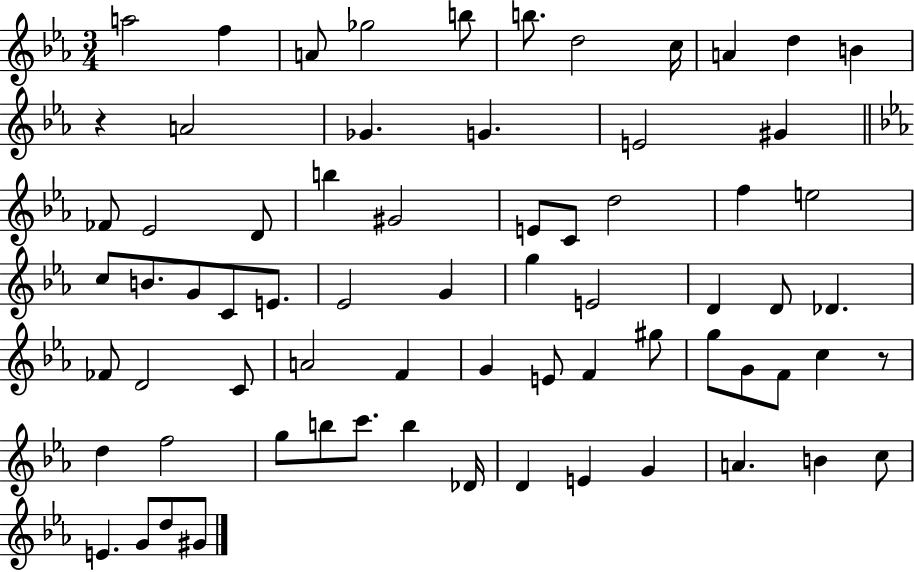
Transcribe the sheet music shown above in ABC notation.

X:1
T:
M:3/4
L:1/8
K:Eb
=a4 f2 | =A _g4 =b | =b3/2 d4 c/2 | =A2 d2 =B2 |
z2 =A4 | _G3 =G3 | =E4 ^G2 ||
K:Cm
_F E4 D | =b2 ^G4 | =E C d4 | f2 =e4 |
c =B3/2 G C =E3/2 | E4 G2 | g2 =E4 | D2 D _D3 |
_F D4 C | =A4 F2 | G2 =E F2 ^g | g G F c2 z |
d2 f4 | g =b c'3/2 =b2 _D/2 | D2 =E2 G2 | =A3 =B2 c |
=E3 G d ^G |]